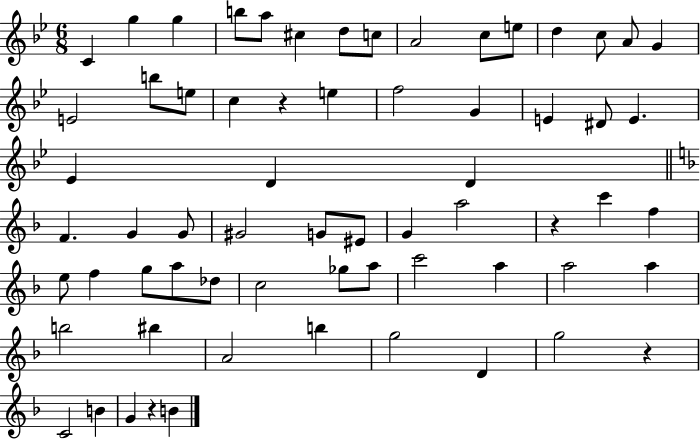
C4/q G5/q G5/q B5/e A5/e C#5/q D5/e C5/e A4/h C5/e E5/e D5/q C5/e A4/e G4/q E4/h B5/e E5/e C5/q R/q E5/q F5/h G4/q E4/q D#4/e E4/q. Eb4/q D4/q D4/q F4/q. G4/q G4/e G#4/h G4/e E#4/e G4/q A5/h R/q C6/q F5/q E5/e F5/q G5/e A5/e Db5/e C5/h Gb5/e A5/e C6/h A5/q A5/h A5/q B5/h B#5/q A4/h B5/q G5/h D4/q G5/h R/q C4/h B4/q G4/q R/q B4/q